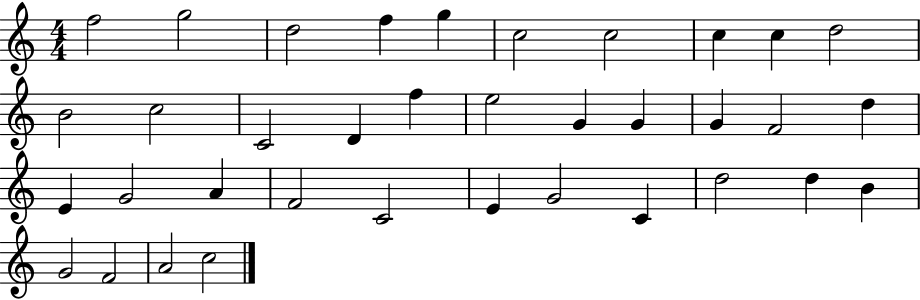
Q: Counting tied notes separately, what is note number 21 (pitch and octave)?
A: D5